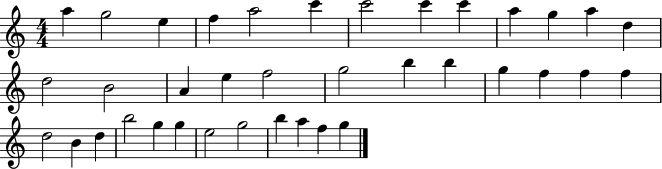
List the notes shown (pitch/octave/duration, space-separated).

A5/q G5/h E5/q F5/q A5/h C6/q C6/h C6/q C6/q A5/q G5/q A5/q D5/q D5/h B4/h A4/q E5/q F5/h G5/h B5/q B5/q G5/q F5/q F5/q F5/q D5/h B4/q D5/q B5/h G5/q G5/q E5/h G5/h B5/q A5/q F5/q G5/q